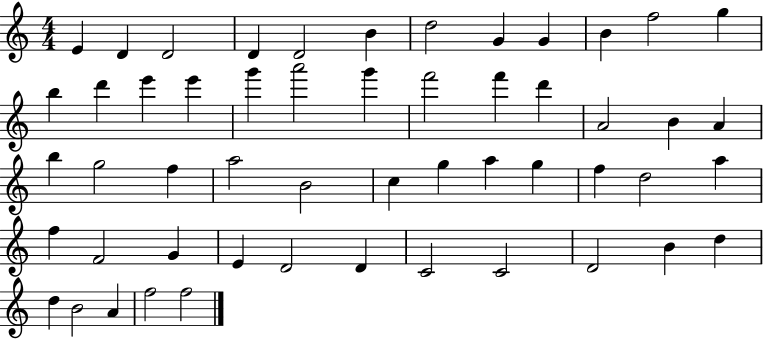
X:1
T:
M:4/4
L:1/8
K:C
E2 D2 D4 | D2 D4 B2 | d4 G2 G2 | B2 f4 g2 |
b2 d'2 e'2 e'2 | g'2 a'4 g'2 | f'4 f'2 d'2 | A4 B2 A2 |
b2 g4 f2 | a4 B4 | c2 g2 a2 g2 | f2 d4 a2 |
f2 F4 G2 | E2 D4 D2 | C4 C4 | D4 B2 d2 |
d2 B4 A2 | f4 f4 |]